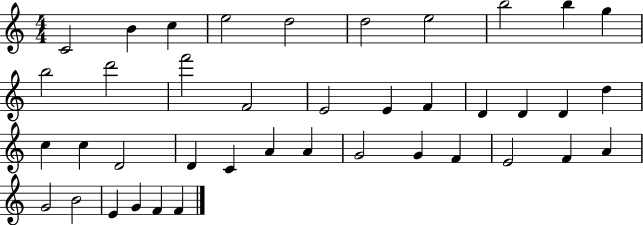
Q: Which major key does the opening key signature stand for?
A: C major